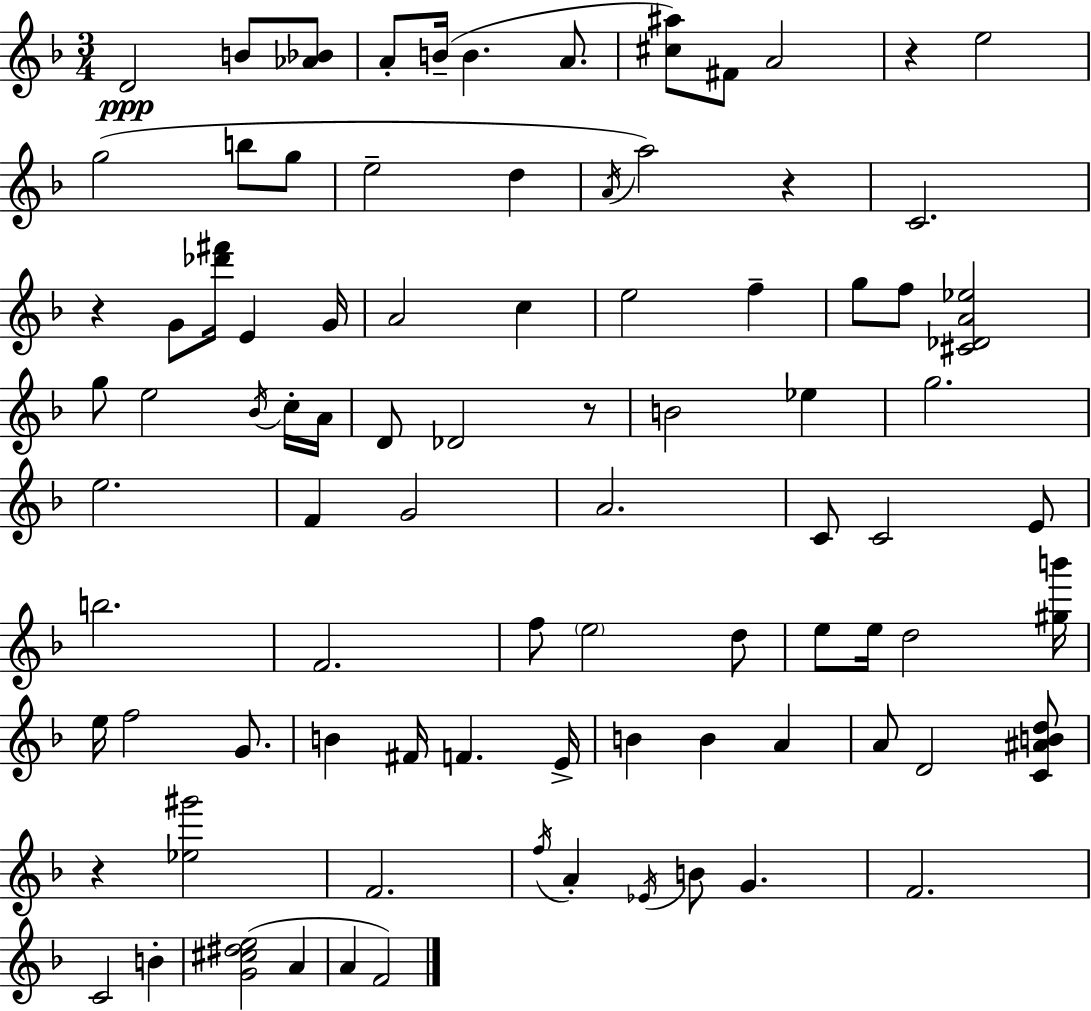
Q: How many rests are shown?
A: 5